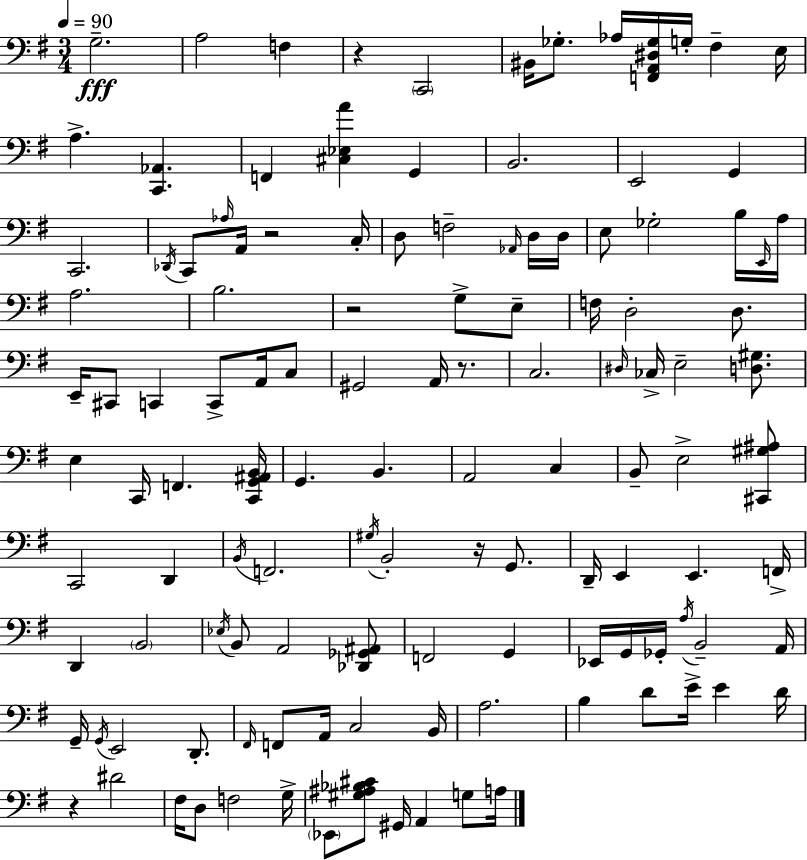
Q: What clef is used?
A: bass